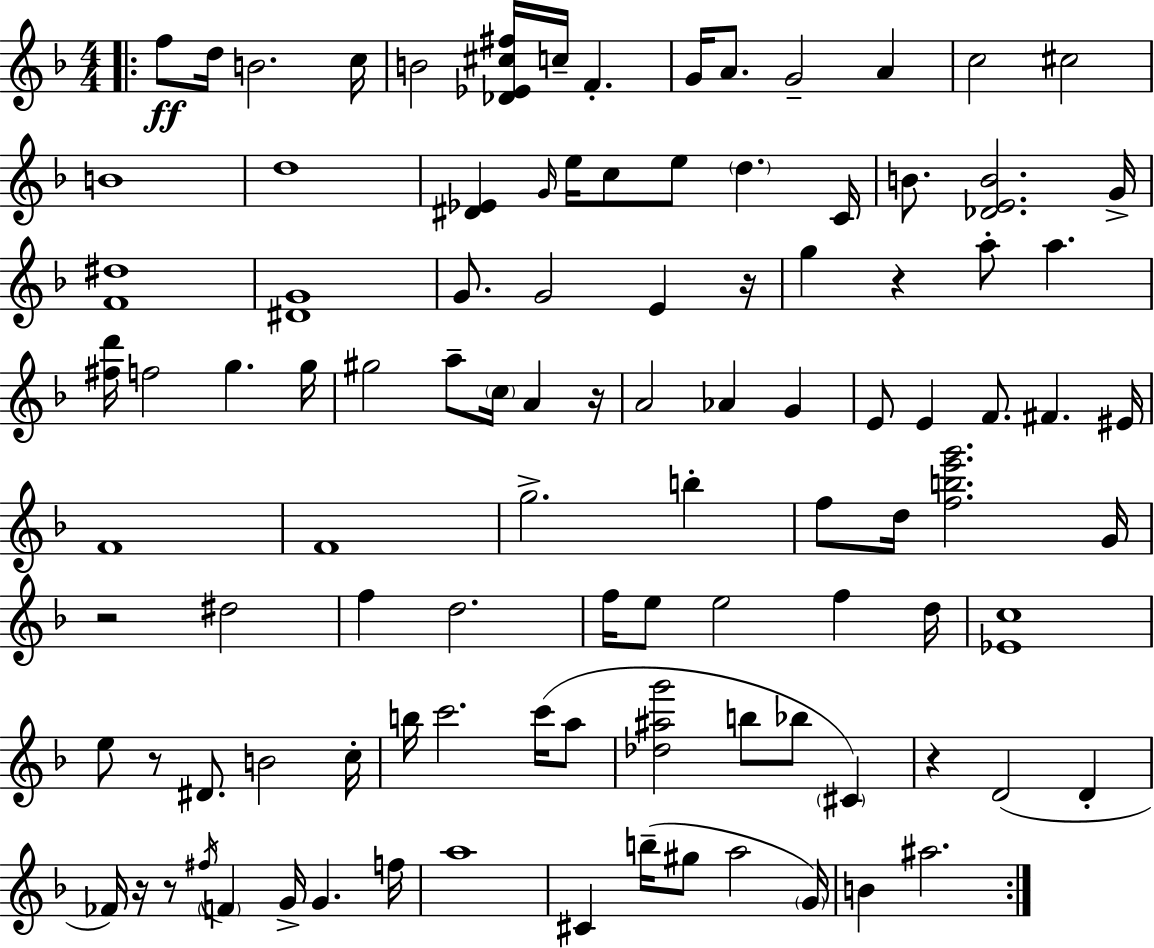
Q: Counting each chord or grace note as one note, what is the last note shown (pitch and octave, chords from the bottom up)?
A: A#5